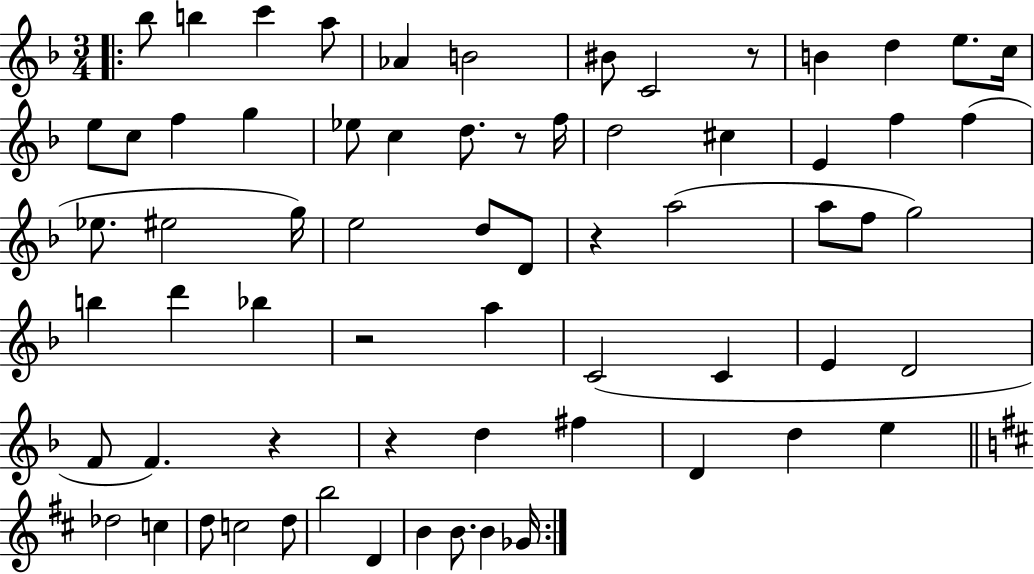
Bb5/e B5/q C6/q A5/e Ab4/q B4/h B#4/e C4/h R/e B4/q D5/q E5/e. C5/s E5/e C5/e F5/q G5/q Eb5/e C5/q D5/e. R/e F5/s D5/h C#5/q E4/q F5/q F5/q Eb5/e. E#5/h G5/s E5/h D5/e D4/e R/q A5/h A5/e F5/e G5/h B5/q D6/q Bb5/q R/h A5/q C4/h C4/q E4/q D4/h F4/e F4/q. R/q R/q D5/q F#5/q D4/q D5/q E5/q Db5/h C5/q D5/e C5/h D5/e B5/h D4/q B4/q B4/e. B4/q Gb4/s